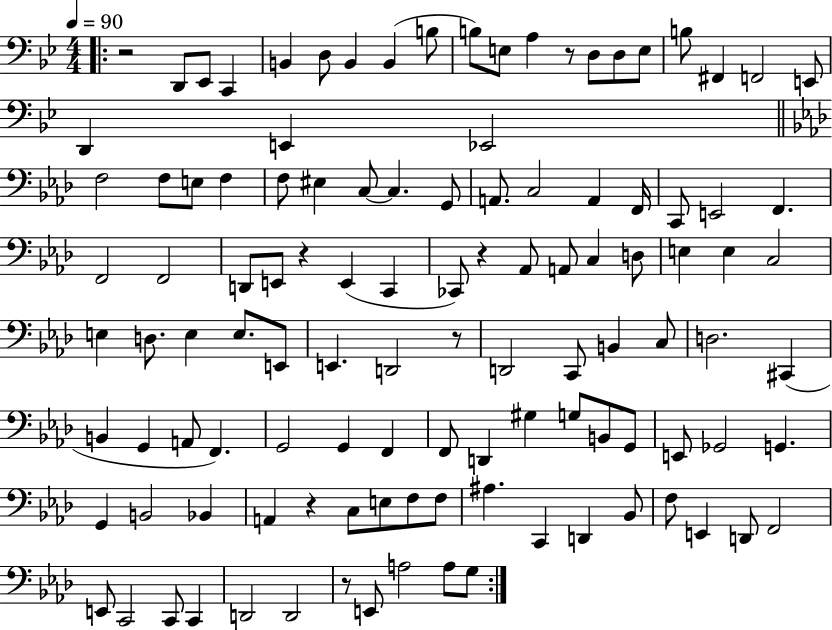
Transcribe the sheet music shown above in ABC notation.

X:1
T:
M:4/4
L:1/8
Q:1/4=90
K:Bb clef=bass
|: z4 D,, E,, C,,2 | =B,,2 D, =B,,2 (=B,,2 =B, | =B,) =E, A,2 z D, D, =E, | =B, ^F,,2 =F,,4 =E,, |
D,,2 =E,,2 _E,,4 ||
K:Ab clef=bass
F,4 F, =E, F,2 | F, ^E,2 C,- C,3 G,, | =A,,3/2 C,4 =A,,2 F,,/2 | C,, =E,,4 F,,3 |
F,,4 F,,4 | =D,, =E,, z2 (=E,,2 C,,2 | _C,,) z2 A,, =A,, =C,2 =D, | =E,2 =E,2 C,4 |
=E,2 =D,3/2 =E,2 =E,3/2 =E,, | =E,,3 =D,,4 z | =D,,4 C,, =B,,2 C, | =D,6 (^C,,2 |
=B,,2 G,,2 =A,, F,,3) | G,,4 G,,2 F,,2 | F,, =D,,2 ^G,2 =G, =B,, =G,, | =E,, _G,,4 =G,,3 |
G,,2 =B,,4 _B,,2 | =A,,2 z2 C, =E, F, F, | ^A,3 C,,2 =D,,2 B,, | F, =E,,2 =D,, F,,4 |
=E,, C,,4 C,, C,,2 | =D,,4 =D,,4 | z =E,, =A,4 =A, G, :|